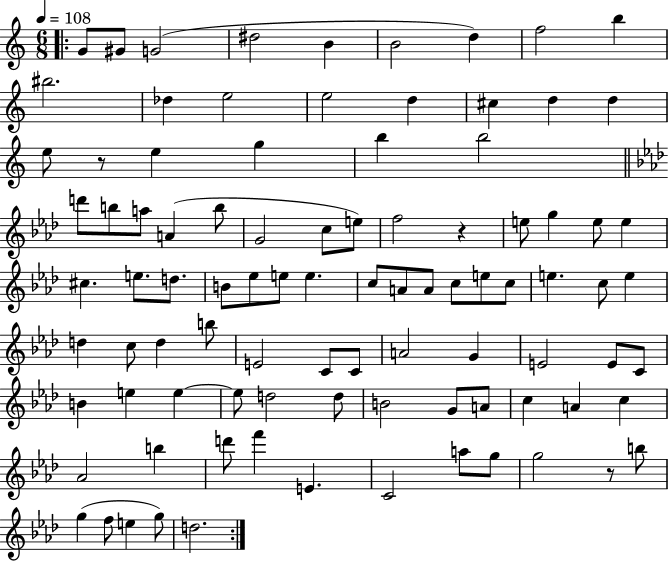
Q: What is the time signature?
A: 6/8